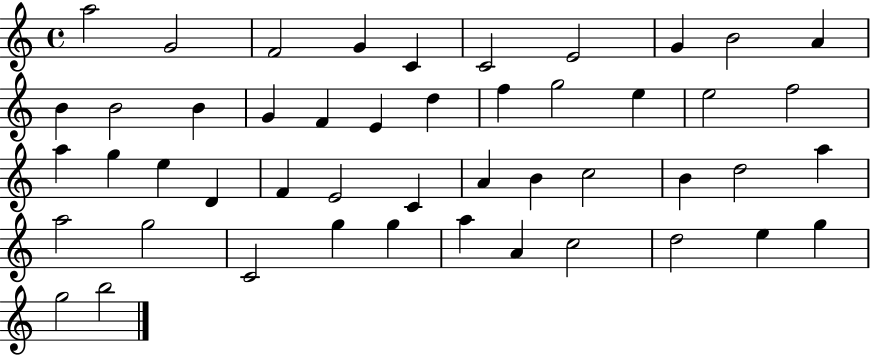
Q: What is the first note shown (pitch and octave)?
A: A5